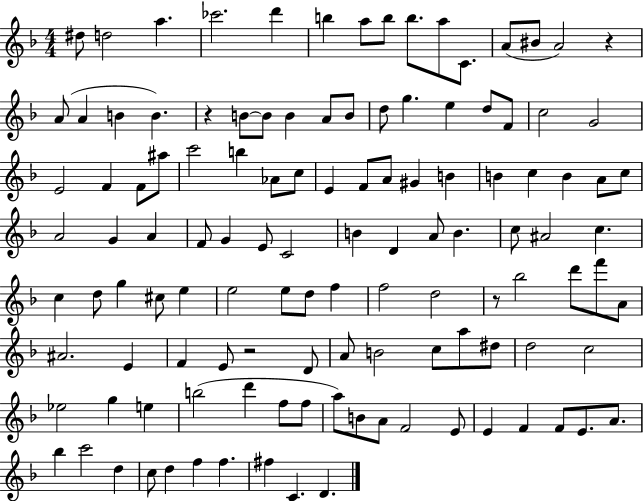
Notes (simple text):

D#5/e D5/h A5/q. Cb6/h. D6/q B5/q A5/e B5/e B5/e. A5/e C4/e. A4/e B#4/e A4/h R/q A4/e A4/q B4/q B4/q. R/q B4/e B4/e B4/q A4/e B4/e D5/e G5/q. E5/q D5/e F4/e C5/h G4/h E4/h F4/q F4/e A#5/e C6/h B5/q Ab4/e C5/e E4/q F4/e A4/e G#4/q B4/q B4/q C5/q B4/q A4/e C5/e A4/h G4/q A4/q F4/e G4/q E4/e C4/h B4/q D4/q A4/e B4/q. C5/e A#4/h C5/q. C5/q D5/e G5/q C#5/e E5/q E5/h E5/e D5/e F5/q F5/h D5/h R/e Bb5/h D6/e F6/e A4/e A#4/h. E4/q F4/q E4/e R/h D4/e A4/e B4/h C5/e A5/e D#5/e D5/h C5/h Eb5/h G5/q E5/q B5/h D6/q F5/e F5/e A5/e B4/e A4/e F4/h E4/e E4/q F4/q F4/e E4/e. A4/e. Bb5/q C6/h D5/q C5/e D5/q F5/q F5/q. F#5/q C4/q. D4/q.